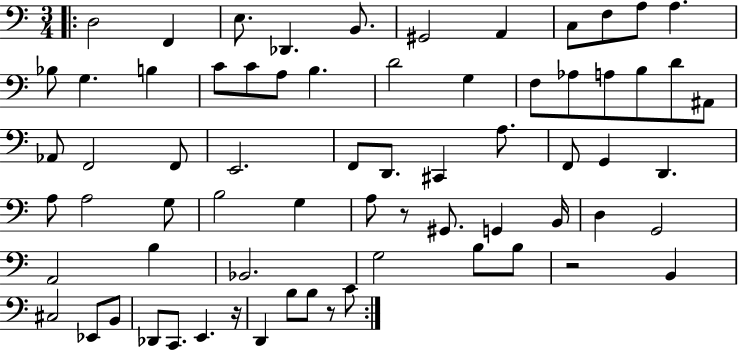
{
  \clef bass
  \numericTimeSignature
  \time 3/4
  \key c \major
  \repeat volta 2 { \bar ".|:" d2 f,4 | e8. des,4. b,8. | gis,2 a,4 | c8 f8 a8 a4. | \break bes8 g4. b4 | c'8 c'8 a8 b4. | d'2 g4 | f8 aes8 a8 b8 d'8 ais,8 | \break aes,8 f,2 f,8 | e,2. | f,8 d,8. cis,4 a8. | f,8 g,4 d,4. | \break a8 a2 g8 | b2 g4 | a8 r8 gis,8. g,4 b,16 | d4 g,2 | \break a,2 b4 | bes,2. | g2 b8 b8 | r2 b,4 | \break cis2 ees,8 b,8 | des,8 c,8. e,4. r16 | d,4 b8 b8 r8 c'8 | }
}